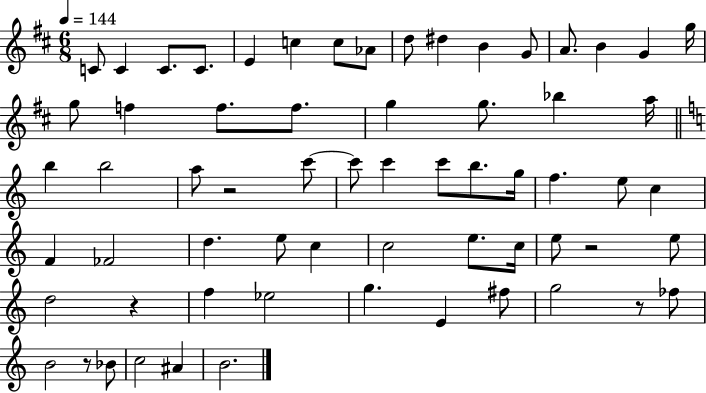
C4/e C4/q C4/e. C4/e. E4/q C5/q C5/e Ab4/e D5/e D#5/q B4/q G4/e A4/e. B4/q G4/q G5/s G5/e F5/q F5/e. F5/e. G5/q G5/e. Bb5/q A5/s B5/q B5/h A5/e R/h C6/e C6/e C6/q C6/e B5/e. G5/s F5/q. E5/e C5/q F4/q Fb4/h D5/q. E5/e C5/q C5/h E5/e. C5/s E5/e R/h E5/e D5/h R/q F5/q Eb5/h G5/q. E4/q F#5/e G5/h R/e Fb5/e B4/h R/e Bb4/e C5/h A#4/q B4/h.